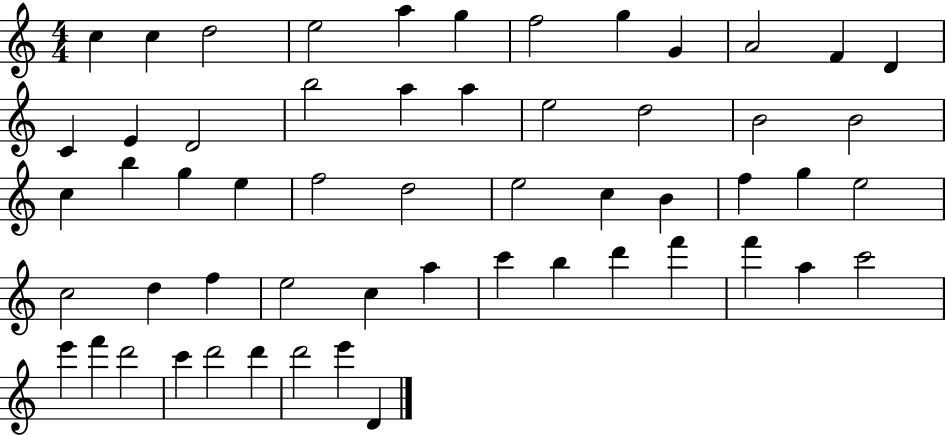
{
  \clef treble
  \numericTimeSignature
  \time 4/4
  \key c \major
  c''4 c''4 d''2 | e''2 a''4 g''4 | f''2 g''4 g'4 | a'2 f'4 d'4 | \break c'4 e'4 d'2 | b''2 a''4 a''4 | e''2 d''2 | b'2 b'2 | \break c''4 b''4 g''4 e''4 | f''2 d''2 | e''2 c''4 b'4 | f''4 g''4 e''2 | \break c''2 d''4 f''4 | e''2 c''4 a''4 | c'''4 b''4 d'''4 f'''4 | f'''4 a''4 c'''2 | \break e'''4 f'''4 d'''2 | c'''4 d'''2 d'''4 | d'''2 e'''4 d'4 | \bar "|."
}